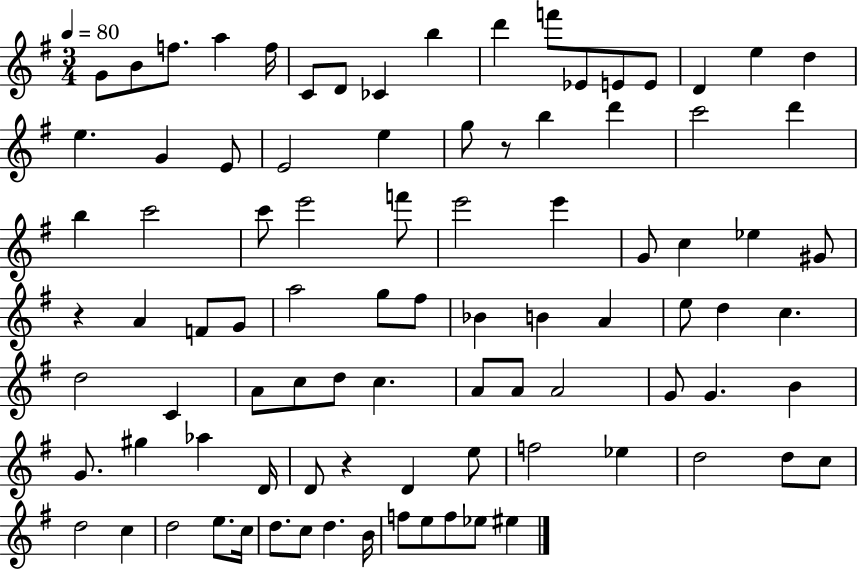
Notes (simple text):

G4/e B4/e F5/e. A5/q F5/s C4/e D4/e Cb4/q B5/q D6/q F6/e Eb4/e E4/e E4/e D4/q E5/q D5/q E5/q. G4/q E4/e E4/h E5/q G5/e R/e B5/q D6/q C6/h D6/q B5/q C6/h C6/e E6/h F6/e E6/h E6/q G4/e C5/q Eb5/q G#4/e R/q A4/q F4/e G4/e A5/h G5/e F#5/e Bb4/q B4/q A4/q E5/e D5/q C5/q. D5/h C4/q A4/e C5/e D5/e C5/q. A4/e A4/e A4/h G4/e G4/q. B4/q G4/e. G#5/q Ab5/q D4/s D4/e R/q D4/q E5/e F5/h Eb5/q D5/h D5/e C5/e D5/h C5/q D5/h E5/e. C5/s D5/e. C5/e D5/q. B4/s F5/e E5/e F5/e Eb5/e E#5/q